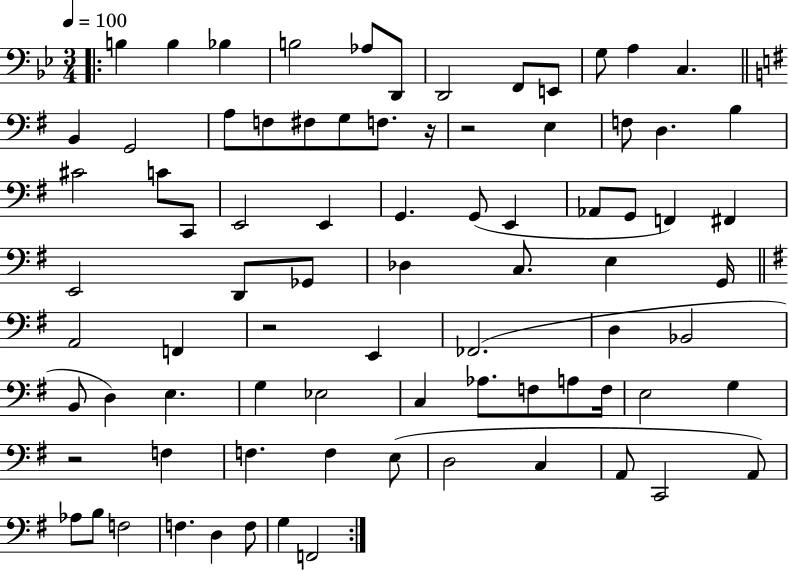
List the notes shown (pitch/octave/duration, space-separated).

B3/q B3/q Bb3/q B3/h Ab3/e D2/e D2/h F2/e E2/e G3/e A3/q C3/q. B2/q G2/h A3/e F3/e F#3/e G3/e F3/e. R/s R/h E3/q F3/e D3/q. B3/q C#4/h C4/e C2/e E2/h E2/q G2/q. G2/e E2/q Ab2/e G2/e F2/q F#2/q E2/h D2/e Gb2/e Db3/q C3/e. E3/q G2/s A2/h F2/q R/h E2/q Fb2/h. D3/q Bb2/h B2/e D3/q E3/q. G3/q Eb3/h C3/q Ab3/e. F3/e A3/e F3/s E3/h G3/q R/h F3/q F3/q. F3/q E3/e D3/h C3/q A2/e C2/h A2/e Ab3/e B3/e F3/h F3/q. D3/q F3/e G3/q F2/h